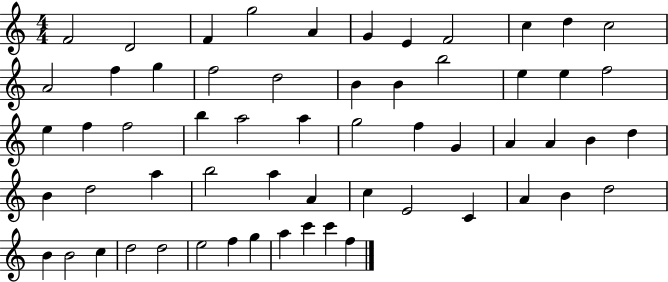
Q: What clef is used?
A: treble